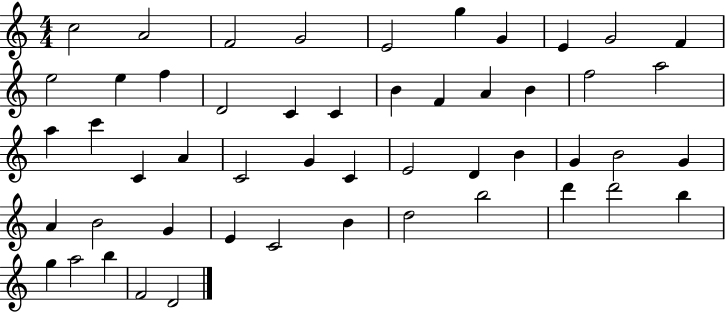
X:1
T:
M:4/4
L:1/8
K:C
c4 A4 | F4 G4 | E4 g2 G2 | E2 G4 F2 |
e4 e2 f2 | D4 C2 C2 | B2 F2 A2 B2 | f4 a4 |
a2 c'2 C2 A2 | C4 G2 C2 | E4 D2 B2 | G2 B4 G2 |
A2 B4 G2 | E2 C4 B2 | d4 b4 | d'2 d'4 b2 |
g2 a4 b2 | F4 D4 |]